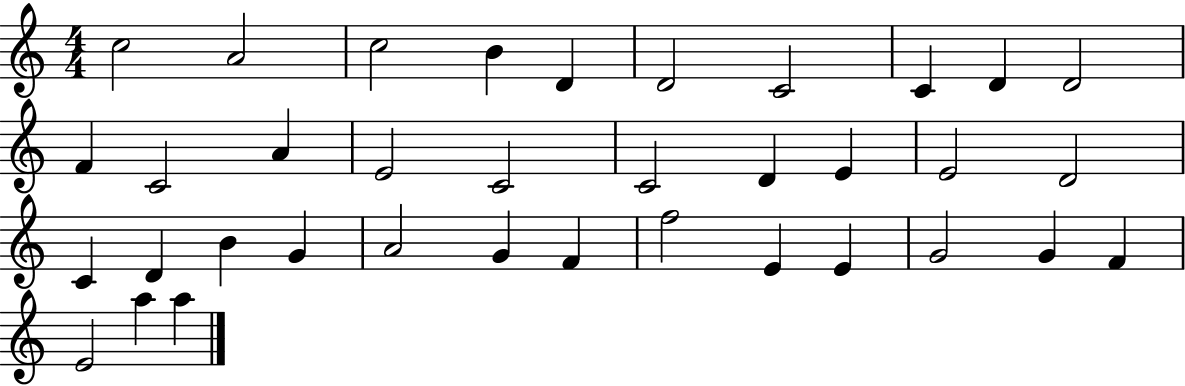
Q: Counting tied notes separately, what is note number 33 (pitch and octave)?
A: F4